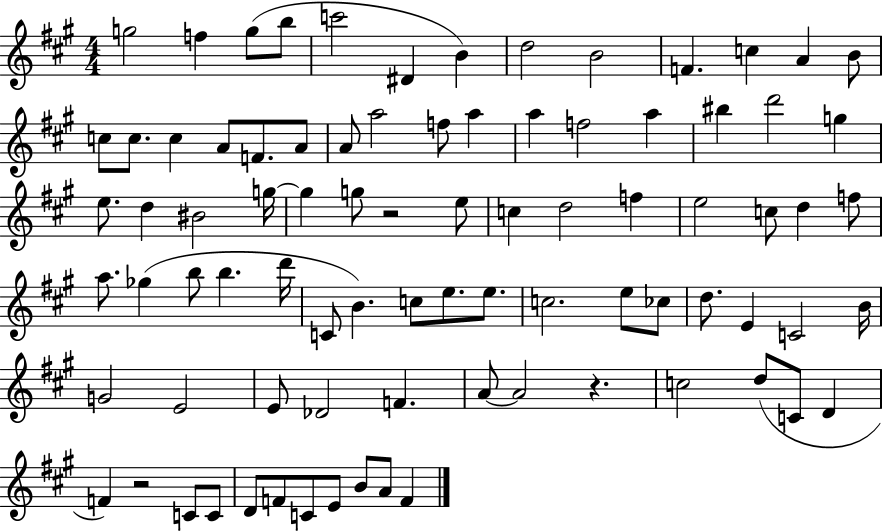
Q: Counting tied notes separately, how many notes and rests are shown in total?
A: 84